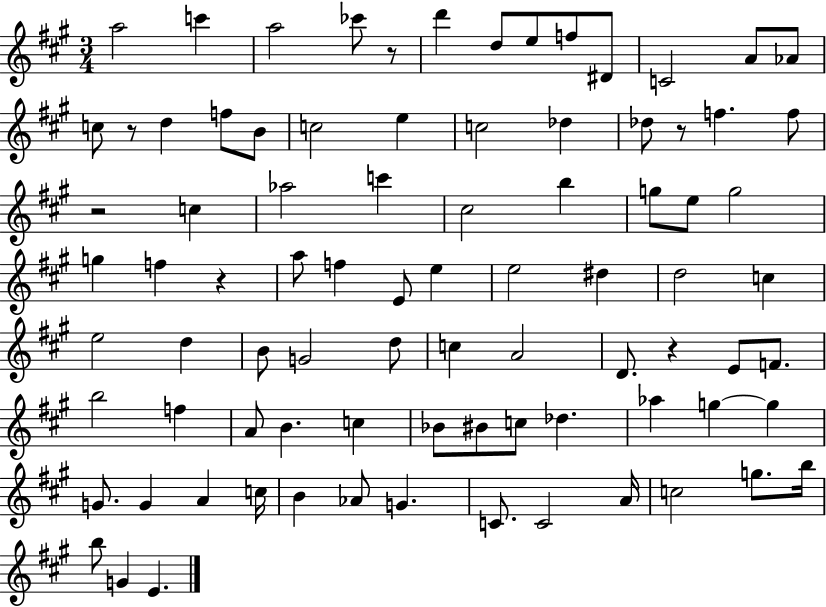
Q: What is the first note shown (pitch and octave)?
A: A5